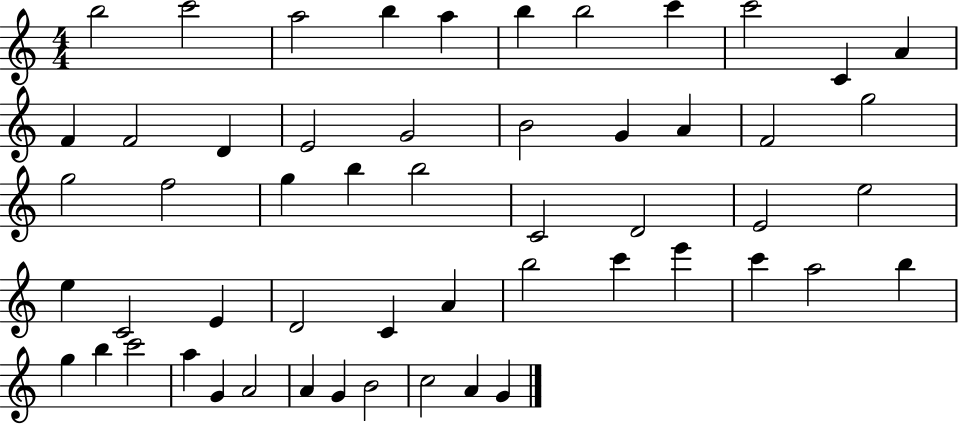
B5/h C6/h A5/h B5/q A5/q B5/q B5/h C6/q C6/h C4/q A4/q F4/q F4/h D4/q E4/h G4/h B4/h G4/q A4/q F4/h G5/h G5/h F5/h G5/q B5/q B5/h C4/h D4/h E4/h E5/h E5/q C4/h E4/q D4/h C4/q A4/q B5/h C6/q E6/q C6/q A5/h B5/q G5/q B5/q C6/h A5/q G4/q A4/h A4/q G4/q B4/h C5/h A4/q G4/q